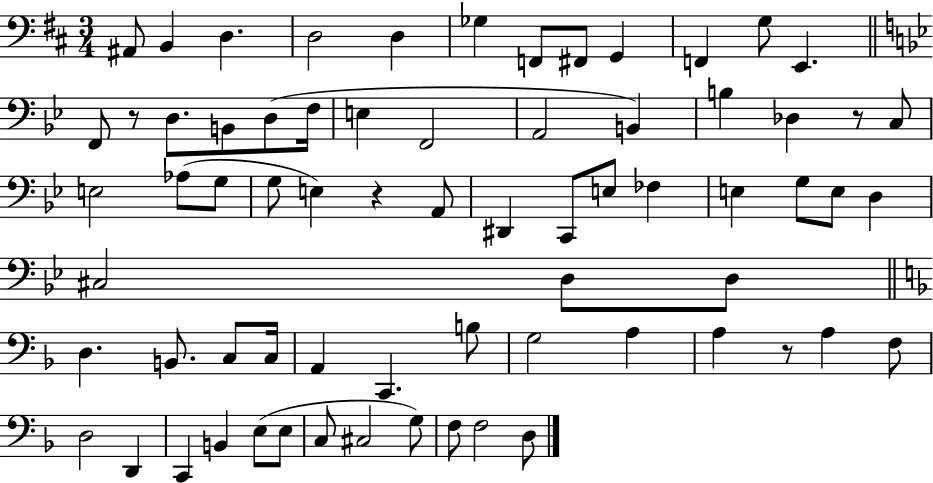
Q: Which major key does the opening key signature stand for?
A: D major